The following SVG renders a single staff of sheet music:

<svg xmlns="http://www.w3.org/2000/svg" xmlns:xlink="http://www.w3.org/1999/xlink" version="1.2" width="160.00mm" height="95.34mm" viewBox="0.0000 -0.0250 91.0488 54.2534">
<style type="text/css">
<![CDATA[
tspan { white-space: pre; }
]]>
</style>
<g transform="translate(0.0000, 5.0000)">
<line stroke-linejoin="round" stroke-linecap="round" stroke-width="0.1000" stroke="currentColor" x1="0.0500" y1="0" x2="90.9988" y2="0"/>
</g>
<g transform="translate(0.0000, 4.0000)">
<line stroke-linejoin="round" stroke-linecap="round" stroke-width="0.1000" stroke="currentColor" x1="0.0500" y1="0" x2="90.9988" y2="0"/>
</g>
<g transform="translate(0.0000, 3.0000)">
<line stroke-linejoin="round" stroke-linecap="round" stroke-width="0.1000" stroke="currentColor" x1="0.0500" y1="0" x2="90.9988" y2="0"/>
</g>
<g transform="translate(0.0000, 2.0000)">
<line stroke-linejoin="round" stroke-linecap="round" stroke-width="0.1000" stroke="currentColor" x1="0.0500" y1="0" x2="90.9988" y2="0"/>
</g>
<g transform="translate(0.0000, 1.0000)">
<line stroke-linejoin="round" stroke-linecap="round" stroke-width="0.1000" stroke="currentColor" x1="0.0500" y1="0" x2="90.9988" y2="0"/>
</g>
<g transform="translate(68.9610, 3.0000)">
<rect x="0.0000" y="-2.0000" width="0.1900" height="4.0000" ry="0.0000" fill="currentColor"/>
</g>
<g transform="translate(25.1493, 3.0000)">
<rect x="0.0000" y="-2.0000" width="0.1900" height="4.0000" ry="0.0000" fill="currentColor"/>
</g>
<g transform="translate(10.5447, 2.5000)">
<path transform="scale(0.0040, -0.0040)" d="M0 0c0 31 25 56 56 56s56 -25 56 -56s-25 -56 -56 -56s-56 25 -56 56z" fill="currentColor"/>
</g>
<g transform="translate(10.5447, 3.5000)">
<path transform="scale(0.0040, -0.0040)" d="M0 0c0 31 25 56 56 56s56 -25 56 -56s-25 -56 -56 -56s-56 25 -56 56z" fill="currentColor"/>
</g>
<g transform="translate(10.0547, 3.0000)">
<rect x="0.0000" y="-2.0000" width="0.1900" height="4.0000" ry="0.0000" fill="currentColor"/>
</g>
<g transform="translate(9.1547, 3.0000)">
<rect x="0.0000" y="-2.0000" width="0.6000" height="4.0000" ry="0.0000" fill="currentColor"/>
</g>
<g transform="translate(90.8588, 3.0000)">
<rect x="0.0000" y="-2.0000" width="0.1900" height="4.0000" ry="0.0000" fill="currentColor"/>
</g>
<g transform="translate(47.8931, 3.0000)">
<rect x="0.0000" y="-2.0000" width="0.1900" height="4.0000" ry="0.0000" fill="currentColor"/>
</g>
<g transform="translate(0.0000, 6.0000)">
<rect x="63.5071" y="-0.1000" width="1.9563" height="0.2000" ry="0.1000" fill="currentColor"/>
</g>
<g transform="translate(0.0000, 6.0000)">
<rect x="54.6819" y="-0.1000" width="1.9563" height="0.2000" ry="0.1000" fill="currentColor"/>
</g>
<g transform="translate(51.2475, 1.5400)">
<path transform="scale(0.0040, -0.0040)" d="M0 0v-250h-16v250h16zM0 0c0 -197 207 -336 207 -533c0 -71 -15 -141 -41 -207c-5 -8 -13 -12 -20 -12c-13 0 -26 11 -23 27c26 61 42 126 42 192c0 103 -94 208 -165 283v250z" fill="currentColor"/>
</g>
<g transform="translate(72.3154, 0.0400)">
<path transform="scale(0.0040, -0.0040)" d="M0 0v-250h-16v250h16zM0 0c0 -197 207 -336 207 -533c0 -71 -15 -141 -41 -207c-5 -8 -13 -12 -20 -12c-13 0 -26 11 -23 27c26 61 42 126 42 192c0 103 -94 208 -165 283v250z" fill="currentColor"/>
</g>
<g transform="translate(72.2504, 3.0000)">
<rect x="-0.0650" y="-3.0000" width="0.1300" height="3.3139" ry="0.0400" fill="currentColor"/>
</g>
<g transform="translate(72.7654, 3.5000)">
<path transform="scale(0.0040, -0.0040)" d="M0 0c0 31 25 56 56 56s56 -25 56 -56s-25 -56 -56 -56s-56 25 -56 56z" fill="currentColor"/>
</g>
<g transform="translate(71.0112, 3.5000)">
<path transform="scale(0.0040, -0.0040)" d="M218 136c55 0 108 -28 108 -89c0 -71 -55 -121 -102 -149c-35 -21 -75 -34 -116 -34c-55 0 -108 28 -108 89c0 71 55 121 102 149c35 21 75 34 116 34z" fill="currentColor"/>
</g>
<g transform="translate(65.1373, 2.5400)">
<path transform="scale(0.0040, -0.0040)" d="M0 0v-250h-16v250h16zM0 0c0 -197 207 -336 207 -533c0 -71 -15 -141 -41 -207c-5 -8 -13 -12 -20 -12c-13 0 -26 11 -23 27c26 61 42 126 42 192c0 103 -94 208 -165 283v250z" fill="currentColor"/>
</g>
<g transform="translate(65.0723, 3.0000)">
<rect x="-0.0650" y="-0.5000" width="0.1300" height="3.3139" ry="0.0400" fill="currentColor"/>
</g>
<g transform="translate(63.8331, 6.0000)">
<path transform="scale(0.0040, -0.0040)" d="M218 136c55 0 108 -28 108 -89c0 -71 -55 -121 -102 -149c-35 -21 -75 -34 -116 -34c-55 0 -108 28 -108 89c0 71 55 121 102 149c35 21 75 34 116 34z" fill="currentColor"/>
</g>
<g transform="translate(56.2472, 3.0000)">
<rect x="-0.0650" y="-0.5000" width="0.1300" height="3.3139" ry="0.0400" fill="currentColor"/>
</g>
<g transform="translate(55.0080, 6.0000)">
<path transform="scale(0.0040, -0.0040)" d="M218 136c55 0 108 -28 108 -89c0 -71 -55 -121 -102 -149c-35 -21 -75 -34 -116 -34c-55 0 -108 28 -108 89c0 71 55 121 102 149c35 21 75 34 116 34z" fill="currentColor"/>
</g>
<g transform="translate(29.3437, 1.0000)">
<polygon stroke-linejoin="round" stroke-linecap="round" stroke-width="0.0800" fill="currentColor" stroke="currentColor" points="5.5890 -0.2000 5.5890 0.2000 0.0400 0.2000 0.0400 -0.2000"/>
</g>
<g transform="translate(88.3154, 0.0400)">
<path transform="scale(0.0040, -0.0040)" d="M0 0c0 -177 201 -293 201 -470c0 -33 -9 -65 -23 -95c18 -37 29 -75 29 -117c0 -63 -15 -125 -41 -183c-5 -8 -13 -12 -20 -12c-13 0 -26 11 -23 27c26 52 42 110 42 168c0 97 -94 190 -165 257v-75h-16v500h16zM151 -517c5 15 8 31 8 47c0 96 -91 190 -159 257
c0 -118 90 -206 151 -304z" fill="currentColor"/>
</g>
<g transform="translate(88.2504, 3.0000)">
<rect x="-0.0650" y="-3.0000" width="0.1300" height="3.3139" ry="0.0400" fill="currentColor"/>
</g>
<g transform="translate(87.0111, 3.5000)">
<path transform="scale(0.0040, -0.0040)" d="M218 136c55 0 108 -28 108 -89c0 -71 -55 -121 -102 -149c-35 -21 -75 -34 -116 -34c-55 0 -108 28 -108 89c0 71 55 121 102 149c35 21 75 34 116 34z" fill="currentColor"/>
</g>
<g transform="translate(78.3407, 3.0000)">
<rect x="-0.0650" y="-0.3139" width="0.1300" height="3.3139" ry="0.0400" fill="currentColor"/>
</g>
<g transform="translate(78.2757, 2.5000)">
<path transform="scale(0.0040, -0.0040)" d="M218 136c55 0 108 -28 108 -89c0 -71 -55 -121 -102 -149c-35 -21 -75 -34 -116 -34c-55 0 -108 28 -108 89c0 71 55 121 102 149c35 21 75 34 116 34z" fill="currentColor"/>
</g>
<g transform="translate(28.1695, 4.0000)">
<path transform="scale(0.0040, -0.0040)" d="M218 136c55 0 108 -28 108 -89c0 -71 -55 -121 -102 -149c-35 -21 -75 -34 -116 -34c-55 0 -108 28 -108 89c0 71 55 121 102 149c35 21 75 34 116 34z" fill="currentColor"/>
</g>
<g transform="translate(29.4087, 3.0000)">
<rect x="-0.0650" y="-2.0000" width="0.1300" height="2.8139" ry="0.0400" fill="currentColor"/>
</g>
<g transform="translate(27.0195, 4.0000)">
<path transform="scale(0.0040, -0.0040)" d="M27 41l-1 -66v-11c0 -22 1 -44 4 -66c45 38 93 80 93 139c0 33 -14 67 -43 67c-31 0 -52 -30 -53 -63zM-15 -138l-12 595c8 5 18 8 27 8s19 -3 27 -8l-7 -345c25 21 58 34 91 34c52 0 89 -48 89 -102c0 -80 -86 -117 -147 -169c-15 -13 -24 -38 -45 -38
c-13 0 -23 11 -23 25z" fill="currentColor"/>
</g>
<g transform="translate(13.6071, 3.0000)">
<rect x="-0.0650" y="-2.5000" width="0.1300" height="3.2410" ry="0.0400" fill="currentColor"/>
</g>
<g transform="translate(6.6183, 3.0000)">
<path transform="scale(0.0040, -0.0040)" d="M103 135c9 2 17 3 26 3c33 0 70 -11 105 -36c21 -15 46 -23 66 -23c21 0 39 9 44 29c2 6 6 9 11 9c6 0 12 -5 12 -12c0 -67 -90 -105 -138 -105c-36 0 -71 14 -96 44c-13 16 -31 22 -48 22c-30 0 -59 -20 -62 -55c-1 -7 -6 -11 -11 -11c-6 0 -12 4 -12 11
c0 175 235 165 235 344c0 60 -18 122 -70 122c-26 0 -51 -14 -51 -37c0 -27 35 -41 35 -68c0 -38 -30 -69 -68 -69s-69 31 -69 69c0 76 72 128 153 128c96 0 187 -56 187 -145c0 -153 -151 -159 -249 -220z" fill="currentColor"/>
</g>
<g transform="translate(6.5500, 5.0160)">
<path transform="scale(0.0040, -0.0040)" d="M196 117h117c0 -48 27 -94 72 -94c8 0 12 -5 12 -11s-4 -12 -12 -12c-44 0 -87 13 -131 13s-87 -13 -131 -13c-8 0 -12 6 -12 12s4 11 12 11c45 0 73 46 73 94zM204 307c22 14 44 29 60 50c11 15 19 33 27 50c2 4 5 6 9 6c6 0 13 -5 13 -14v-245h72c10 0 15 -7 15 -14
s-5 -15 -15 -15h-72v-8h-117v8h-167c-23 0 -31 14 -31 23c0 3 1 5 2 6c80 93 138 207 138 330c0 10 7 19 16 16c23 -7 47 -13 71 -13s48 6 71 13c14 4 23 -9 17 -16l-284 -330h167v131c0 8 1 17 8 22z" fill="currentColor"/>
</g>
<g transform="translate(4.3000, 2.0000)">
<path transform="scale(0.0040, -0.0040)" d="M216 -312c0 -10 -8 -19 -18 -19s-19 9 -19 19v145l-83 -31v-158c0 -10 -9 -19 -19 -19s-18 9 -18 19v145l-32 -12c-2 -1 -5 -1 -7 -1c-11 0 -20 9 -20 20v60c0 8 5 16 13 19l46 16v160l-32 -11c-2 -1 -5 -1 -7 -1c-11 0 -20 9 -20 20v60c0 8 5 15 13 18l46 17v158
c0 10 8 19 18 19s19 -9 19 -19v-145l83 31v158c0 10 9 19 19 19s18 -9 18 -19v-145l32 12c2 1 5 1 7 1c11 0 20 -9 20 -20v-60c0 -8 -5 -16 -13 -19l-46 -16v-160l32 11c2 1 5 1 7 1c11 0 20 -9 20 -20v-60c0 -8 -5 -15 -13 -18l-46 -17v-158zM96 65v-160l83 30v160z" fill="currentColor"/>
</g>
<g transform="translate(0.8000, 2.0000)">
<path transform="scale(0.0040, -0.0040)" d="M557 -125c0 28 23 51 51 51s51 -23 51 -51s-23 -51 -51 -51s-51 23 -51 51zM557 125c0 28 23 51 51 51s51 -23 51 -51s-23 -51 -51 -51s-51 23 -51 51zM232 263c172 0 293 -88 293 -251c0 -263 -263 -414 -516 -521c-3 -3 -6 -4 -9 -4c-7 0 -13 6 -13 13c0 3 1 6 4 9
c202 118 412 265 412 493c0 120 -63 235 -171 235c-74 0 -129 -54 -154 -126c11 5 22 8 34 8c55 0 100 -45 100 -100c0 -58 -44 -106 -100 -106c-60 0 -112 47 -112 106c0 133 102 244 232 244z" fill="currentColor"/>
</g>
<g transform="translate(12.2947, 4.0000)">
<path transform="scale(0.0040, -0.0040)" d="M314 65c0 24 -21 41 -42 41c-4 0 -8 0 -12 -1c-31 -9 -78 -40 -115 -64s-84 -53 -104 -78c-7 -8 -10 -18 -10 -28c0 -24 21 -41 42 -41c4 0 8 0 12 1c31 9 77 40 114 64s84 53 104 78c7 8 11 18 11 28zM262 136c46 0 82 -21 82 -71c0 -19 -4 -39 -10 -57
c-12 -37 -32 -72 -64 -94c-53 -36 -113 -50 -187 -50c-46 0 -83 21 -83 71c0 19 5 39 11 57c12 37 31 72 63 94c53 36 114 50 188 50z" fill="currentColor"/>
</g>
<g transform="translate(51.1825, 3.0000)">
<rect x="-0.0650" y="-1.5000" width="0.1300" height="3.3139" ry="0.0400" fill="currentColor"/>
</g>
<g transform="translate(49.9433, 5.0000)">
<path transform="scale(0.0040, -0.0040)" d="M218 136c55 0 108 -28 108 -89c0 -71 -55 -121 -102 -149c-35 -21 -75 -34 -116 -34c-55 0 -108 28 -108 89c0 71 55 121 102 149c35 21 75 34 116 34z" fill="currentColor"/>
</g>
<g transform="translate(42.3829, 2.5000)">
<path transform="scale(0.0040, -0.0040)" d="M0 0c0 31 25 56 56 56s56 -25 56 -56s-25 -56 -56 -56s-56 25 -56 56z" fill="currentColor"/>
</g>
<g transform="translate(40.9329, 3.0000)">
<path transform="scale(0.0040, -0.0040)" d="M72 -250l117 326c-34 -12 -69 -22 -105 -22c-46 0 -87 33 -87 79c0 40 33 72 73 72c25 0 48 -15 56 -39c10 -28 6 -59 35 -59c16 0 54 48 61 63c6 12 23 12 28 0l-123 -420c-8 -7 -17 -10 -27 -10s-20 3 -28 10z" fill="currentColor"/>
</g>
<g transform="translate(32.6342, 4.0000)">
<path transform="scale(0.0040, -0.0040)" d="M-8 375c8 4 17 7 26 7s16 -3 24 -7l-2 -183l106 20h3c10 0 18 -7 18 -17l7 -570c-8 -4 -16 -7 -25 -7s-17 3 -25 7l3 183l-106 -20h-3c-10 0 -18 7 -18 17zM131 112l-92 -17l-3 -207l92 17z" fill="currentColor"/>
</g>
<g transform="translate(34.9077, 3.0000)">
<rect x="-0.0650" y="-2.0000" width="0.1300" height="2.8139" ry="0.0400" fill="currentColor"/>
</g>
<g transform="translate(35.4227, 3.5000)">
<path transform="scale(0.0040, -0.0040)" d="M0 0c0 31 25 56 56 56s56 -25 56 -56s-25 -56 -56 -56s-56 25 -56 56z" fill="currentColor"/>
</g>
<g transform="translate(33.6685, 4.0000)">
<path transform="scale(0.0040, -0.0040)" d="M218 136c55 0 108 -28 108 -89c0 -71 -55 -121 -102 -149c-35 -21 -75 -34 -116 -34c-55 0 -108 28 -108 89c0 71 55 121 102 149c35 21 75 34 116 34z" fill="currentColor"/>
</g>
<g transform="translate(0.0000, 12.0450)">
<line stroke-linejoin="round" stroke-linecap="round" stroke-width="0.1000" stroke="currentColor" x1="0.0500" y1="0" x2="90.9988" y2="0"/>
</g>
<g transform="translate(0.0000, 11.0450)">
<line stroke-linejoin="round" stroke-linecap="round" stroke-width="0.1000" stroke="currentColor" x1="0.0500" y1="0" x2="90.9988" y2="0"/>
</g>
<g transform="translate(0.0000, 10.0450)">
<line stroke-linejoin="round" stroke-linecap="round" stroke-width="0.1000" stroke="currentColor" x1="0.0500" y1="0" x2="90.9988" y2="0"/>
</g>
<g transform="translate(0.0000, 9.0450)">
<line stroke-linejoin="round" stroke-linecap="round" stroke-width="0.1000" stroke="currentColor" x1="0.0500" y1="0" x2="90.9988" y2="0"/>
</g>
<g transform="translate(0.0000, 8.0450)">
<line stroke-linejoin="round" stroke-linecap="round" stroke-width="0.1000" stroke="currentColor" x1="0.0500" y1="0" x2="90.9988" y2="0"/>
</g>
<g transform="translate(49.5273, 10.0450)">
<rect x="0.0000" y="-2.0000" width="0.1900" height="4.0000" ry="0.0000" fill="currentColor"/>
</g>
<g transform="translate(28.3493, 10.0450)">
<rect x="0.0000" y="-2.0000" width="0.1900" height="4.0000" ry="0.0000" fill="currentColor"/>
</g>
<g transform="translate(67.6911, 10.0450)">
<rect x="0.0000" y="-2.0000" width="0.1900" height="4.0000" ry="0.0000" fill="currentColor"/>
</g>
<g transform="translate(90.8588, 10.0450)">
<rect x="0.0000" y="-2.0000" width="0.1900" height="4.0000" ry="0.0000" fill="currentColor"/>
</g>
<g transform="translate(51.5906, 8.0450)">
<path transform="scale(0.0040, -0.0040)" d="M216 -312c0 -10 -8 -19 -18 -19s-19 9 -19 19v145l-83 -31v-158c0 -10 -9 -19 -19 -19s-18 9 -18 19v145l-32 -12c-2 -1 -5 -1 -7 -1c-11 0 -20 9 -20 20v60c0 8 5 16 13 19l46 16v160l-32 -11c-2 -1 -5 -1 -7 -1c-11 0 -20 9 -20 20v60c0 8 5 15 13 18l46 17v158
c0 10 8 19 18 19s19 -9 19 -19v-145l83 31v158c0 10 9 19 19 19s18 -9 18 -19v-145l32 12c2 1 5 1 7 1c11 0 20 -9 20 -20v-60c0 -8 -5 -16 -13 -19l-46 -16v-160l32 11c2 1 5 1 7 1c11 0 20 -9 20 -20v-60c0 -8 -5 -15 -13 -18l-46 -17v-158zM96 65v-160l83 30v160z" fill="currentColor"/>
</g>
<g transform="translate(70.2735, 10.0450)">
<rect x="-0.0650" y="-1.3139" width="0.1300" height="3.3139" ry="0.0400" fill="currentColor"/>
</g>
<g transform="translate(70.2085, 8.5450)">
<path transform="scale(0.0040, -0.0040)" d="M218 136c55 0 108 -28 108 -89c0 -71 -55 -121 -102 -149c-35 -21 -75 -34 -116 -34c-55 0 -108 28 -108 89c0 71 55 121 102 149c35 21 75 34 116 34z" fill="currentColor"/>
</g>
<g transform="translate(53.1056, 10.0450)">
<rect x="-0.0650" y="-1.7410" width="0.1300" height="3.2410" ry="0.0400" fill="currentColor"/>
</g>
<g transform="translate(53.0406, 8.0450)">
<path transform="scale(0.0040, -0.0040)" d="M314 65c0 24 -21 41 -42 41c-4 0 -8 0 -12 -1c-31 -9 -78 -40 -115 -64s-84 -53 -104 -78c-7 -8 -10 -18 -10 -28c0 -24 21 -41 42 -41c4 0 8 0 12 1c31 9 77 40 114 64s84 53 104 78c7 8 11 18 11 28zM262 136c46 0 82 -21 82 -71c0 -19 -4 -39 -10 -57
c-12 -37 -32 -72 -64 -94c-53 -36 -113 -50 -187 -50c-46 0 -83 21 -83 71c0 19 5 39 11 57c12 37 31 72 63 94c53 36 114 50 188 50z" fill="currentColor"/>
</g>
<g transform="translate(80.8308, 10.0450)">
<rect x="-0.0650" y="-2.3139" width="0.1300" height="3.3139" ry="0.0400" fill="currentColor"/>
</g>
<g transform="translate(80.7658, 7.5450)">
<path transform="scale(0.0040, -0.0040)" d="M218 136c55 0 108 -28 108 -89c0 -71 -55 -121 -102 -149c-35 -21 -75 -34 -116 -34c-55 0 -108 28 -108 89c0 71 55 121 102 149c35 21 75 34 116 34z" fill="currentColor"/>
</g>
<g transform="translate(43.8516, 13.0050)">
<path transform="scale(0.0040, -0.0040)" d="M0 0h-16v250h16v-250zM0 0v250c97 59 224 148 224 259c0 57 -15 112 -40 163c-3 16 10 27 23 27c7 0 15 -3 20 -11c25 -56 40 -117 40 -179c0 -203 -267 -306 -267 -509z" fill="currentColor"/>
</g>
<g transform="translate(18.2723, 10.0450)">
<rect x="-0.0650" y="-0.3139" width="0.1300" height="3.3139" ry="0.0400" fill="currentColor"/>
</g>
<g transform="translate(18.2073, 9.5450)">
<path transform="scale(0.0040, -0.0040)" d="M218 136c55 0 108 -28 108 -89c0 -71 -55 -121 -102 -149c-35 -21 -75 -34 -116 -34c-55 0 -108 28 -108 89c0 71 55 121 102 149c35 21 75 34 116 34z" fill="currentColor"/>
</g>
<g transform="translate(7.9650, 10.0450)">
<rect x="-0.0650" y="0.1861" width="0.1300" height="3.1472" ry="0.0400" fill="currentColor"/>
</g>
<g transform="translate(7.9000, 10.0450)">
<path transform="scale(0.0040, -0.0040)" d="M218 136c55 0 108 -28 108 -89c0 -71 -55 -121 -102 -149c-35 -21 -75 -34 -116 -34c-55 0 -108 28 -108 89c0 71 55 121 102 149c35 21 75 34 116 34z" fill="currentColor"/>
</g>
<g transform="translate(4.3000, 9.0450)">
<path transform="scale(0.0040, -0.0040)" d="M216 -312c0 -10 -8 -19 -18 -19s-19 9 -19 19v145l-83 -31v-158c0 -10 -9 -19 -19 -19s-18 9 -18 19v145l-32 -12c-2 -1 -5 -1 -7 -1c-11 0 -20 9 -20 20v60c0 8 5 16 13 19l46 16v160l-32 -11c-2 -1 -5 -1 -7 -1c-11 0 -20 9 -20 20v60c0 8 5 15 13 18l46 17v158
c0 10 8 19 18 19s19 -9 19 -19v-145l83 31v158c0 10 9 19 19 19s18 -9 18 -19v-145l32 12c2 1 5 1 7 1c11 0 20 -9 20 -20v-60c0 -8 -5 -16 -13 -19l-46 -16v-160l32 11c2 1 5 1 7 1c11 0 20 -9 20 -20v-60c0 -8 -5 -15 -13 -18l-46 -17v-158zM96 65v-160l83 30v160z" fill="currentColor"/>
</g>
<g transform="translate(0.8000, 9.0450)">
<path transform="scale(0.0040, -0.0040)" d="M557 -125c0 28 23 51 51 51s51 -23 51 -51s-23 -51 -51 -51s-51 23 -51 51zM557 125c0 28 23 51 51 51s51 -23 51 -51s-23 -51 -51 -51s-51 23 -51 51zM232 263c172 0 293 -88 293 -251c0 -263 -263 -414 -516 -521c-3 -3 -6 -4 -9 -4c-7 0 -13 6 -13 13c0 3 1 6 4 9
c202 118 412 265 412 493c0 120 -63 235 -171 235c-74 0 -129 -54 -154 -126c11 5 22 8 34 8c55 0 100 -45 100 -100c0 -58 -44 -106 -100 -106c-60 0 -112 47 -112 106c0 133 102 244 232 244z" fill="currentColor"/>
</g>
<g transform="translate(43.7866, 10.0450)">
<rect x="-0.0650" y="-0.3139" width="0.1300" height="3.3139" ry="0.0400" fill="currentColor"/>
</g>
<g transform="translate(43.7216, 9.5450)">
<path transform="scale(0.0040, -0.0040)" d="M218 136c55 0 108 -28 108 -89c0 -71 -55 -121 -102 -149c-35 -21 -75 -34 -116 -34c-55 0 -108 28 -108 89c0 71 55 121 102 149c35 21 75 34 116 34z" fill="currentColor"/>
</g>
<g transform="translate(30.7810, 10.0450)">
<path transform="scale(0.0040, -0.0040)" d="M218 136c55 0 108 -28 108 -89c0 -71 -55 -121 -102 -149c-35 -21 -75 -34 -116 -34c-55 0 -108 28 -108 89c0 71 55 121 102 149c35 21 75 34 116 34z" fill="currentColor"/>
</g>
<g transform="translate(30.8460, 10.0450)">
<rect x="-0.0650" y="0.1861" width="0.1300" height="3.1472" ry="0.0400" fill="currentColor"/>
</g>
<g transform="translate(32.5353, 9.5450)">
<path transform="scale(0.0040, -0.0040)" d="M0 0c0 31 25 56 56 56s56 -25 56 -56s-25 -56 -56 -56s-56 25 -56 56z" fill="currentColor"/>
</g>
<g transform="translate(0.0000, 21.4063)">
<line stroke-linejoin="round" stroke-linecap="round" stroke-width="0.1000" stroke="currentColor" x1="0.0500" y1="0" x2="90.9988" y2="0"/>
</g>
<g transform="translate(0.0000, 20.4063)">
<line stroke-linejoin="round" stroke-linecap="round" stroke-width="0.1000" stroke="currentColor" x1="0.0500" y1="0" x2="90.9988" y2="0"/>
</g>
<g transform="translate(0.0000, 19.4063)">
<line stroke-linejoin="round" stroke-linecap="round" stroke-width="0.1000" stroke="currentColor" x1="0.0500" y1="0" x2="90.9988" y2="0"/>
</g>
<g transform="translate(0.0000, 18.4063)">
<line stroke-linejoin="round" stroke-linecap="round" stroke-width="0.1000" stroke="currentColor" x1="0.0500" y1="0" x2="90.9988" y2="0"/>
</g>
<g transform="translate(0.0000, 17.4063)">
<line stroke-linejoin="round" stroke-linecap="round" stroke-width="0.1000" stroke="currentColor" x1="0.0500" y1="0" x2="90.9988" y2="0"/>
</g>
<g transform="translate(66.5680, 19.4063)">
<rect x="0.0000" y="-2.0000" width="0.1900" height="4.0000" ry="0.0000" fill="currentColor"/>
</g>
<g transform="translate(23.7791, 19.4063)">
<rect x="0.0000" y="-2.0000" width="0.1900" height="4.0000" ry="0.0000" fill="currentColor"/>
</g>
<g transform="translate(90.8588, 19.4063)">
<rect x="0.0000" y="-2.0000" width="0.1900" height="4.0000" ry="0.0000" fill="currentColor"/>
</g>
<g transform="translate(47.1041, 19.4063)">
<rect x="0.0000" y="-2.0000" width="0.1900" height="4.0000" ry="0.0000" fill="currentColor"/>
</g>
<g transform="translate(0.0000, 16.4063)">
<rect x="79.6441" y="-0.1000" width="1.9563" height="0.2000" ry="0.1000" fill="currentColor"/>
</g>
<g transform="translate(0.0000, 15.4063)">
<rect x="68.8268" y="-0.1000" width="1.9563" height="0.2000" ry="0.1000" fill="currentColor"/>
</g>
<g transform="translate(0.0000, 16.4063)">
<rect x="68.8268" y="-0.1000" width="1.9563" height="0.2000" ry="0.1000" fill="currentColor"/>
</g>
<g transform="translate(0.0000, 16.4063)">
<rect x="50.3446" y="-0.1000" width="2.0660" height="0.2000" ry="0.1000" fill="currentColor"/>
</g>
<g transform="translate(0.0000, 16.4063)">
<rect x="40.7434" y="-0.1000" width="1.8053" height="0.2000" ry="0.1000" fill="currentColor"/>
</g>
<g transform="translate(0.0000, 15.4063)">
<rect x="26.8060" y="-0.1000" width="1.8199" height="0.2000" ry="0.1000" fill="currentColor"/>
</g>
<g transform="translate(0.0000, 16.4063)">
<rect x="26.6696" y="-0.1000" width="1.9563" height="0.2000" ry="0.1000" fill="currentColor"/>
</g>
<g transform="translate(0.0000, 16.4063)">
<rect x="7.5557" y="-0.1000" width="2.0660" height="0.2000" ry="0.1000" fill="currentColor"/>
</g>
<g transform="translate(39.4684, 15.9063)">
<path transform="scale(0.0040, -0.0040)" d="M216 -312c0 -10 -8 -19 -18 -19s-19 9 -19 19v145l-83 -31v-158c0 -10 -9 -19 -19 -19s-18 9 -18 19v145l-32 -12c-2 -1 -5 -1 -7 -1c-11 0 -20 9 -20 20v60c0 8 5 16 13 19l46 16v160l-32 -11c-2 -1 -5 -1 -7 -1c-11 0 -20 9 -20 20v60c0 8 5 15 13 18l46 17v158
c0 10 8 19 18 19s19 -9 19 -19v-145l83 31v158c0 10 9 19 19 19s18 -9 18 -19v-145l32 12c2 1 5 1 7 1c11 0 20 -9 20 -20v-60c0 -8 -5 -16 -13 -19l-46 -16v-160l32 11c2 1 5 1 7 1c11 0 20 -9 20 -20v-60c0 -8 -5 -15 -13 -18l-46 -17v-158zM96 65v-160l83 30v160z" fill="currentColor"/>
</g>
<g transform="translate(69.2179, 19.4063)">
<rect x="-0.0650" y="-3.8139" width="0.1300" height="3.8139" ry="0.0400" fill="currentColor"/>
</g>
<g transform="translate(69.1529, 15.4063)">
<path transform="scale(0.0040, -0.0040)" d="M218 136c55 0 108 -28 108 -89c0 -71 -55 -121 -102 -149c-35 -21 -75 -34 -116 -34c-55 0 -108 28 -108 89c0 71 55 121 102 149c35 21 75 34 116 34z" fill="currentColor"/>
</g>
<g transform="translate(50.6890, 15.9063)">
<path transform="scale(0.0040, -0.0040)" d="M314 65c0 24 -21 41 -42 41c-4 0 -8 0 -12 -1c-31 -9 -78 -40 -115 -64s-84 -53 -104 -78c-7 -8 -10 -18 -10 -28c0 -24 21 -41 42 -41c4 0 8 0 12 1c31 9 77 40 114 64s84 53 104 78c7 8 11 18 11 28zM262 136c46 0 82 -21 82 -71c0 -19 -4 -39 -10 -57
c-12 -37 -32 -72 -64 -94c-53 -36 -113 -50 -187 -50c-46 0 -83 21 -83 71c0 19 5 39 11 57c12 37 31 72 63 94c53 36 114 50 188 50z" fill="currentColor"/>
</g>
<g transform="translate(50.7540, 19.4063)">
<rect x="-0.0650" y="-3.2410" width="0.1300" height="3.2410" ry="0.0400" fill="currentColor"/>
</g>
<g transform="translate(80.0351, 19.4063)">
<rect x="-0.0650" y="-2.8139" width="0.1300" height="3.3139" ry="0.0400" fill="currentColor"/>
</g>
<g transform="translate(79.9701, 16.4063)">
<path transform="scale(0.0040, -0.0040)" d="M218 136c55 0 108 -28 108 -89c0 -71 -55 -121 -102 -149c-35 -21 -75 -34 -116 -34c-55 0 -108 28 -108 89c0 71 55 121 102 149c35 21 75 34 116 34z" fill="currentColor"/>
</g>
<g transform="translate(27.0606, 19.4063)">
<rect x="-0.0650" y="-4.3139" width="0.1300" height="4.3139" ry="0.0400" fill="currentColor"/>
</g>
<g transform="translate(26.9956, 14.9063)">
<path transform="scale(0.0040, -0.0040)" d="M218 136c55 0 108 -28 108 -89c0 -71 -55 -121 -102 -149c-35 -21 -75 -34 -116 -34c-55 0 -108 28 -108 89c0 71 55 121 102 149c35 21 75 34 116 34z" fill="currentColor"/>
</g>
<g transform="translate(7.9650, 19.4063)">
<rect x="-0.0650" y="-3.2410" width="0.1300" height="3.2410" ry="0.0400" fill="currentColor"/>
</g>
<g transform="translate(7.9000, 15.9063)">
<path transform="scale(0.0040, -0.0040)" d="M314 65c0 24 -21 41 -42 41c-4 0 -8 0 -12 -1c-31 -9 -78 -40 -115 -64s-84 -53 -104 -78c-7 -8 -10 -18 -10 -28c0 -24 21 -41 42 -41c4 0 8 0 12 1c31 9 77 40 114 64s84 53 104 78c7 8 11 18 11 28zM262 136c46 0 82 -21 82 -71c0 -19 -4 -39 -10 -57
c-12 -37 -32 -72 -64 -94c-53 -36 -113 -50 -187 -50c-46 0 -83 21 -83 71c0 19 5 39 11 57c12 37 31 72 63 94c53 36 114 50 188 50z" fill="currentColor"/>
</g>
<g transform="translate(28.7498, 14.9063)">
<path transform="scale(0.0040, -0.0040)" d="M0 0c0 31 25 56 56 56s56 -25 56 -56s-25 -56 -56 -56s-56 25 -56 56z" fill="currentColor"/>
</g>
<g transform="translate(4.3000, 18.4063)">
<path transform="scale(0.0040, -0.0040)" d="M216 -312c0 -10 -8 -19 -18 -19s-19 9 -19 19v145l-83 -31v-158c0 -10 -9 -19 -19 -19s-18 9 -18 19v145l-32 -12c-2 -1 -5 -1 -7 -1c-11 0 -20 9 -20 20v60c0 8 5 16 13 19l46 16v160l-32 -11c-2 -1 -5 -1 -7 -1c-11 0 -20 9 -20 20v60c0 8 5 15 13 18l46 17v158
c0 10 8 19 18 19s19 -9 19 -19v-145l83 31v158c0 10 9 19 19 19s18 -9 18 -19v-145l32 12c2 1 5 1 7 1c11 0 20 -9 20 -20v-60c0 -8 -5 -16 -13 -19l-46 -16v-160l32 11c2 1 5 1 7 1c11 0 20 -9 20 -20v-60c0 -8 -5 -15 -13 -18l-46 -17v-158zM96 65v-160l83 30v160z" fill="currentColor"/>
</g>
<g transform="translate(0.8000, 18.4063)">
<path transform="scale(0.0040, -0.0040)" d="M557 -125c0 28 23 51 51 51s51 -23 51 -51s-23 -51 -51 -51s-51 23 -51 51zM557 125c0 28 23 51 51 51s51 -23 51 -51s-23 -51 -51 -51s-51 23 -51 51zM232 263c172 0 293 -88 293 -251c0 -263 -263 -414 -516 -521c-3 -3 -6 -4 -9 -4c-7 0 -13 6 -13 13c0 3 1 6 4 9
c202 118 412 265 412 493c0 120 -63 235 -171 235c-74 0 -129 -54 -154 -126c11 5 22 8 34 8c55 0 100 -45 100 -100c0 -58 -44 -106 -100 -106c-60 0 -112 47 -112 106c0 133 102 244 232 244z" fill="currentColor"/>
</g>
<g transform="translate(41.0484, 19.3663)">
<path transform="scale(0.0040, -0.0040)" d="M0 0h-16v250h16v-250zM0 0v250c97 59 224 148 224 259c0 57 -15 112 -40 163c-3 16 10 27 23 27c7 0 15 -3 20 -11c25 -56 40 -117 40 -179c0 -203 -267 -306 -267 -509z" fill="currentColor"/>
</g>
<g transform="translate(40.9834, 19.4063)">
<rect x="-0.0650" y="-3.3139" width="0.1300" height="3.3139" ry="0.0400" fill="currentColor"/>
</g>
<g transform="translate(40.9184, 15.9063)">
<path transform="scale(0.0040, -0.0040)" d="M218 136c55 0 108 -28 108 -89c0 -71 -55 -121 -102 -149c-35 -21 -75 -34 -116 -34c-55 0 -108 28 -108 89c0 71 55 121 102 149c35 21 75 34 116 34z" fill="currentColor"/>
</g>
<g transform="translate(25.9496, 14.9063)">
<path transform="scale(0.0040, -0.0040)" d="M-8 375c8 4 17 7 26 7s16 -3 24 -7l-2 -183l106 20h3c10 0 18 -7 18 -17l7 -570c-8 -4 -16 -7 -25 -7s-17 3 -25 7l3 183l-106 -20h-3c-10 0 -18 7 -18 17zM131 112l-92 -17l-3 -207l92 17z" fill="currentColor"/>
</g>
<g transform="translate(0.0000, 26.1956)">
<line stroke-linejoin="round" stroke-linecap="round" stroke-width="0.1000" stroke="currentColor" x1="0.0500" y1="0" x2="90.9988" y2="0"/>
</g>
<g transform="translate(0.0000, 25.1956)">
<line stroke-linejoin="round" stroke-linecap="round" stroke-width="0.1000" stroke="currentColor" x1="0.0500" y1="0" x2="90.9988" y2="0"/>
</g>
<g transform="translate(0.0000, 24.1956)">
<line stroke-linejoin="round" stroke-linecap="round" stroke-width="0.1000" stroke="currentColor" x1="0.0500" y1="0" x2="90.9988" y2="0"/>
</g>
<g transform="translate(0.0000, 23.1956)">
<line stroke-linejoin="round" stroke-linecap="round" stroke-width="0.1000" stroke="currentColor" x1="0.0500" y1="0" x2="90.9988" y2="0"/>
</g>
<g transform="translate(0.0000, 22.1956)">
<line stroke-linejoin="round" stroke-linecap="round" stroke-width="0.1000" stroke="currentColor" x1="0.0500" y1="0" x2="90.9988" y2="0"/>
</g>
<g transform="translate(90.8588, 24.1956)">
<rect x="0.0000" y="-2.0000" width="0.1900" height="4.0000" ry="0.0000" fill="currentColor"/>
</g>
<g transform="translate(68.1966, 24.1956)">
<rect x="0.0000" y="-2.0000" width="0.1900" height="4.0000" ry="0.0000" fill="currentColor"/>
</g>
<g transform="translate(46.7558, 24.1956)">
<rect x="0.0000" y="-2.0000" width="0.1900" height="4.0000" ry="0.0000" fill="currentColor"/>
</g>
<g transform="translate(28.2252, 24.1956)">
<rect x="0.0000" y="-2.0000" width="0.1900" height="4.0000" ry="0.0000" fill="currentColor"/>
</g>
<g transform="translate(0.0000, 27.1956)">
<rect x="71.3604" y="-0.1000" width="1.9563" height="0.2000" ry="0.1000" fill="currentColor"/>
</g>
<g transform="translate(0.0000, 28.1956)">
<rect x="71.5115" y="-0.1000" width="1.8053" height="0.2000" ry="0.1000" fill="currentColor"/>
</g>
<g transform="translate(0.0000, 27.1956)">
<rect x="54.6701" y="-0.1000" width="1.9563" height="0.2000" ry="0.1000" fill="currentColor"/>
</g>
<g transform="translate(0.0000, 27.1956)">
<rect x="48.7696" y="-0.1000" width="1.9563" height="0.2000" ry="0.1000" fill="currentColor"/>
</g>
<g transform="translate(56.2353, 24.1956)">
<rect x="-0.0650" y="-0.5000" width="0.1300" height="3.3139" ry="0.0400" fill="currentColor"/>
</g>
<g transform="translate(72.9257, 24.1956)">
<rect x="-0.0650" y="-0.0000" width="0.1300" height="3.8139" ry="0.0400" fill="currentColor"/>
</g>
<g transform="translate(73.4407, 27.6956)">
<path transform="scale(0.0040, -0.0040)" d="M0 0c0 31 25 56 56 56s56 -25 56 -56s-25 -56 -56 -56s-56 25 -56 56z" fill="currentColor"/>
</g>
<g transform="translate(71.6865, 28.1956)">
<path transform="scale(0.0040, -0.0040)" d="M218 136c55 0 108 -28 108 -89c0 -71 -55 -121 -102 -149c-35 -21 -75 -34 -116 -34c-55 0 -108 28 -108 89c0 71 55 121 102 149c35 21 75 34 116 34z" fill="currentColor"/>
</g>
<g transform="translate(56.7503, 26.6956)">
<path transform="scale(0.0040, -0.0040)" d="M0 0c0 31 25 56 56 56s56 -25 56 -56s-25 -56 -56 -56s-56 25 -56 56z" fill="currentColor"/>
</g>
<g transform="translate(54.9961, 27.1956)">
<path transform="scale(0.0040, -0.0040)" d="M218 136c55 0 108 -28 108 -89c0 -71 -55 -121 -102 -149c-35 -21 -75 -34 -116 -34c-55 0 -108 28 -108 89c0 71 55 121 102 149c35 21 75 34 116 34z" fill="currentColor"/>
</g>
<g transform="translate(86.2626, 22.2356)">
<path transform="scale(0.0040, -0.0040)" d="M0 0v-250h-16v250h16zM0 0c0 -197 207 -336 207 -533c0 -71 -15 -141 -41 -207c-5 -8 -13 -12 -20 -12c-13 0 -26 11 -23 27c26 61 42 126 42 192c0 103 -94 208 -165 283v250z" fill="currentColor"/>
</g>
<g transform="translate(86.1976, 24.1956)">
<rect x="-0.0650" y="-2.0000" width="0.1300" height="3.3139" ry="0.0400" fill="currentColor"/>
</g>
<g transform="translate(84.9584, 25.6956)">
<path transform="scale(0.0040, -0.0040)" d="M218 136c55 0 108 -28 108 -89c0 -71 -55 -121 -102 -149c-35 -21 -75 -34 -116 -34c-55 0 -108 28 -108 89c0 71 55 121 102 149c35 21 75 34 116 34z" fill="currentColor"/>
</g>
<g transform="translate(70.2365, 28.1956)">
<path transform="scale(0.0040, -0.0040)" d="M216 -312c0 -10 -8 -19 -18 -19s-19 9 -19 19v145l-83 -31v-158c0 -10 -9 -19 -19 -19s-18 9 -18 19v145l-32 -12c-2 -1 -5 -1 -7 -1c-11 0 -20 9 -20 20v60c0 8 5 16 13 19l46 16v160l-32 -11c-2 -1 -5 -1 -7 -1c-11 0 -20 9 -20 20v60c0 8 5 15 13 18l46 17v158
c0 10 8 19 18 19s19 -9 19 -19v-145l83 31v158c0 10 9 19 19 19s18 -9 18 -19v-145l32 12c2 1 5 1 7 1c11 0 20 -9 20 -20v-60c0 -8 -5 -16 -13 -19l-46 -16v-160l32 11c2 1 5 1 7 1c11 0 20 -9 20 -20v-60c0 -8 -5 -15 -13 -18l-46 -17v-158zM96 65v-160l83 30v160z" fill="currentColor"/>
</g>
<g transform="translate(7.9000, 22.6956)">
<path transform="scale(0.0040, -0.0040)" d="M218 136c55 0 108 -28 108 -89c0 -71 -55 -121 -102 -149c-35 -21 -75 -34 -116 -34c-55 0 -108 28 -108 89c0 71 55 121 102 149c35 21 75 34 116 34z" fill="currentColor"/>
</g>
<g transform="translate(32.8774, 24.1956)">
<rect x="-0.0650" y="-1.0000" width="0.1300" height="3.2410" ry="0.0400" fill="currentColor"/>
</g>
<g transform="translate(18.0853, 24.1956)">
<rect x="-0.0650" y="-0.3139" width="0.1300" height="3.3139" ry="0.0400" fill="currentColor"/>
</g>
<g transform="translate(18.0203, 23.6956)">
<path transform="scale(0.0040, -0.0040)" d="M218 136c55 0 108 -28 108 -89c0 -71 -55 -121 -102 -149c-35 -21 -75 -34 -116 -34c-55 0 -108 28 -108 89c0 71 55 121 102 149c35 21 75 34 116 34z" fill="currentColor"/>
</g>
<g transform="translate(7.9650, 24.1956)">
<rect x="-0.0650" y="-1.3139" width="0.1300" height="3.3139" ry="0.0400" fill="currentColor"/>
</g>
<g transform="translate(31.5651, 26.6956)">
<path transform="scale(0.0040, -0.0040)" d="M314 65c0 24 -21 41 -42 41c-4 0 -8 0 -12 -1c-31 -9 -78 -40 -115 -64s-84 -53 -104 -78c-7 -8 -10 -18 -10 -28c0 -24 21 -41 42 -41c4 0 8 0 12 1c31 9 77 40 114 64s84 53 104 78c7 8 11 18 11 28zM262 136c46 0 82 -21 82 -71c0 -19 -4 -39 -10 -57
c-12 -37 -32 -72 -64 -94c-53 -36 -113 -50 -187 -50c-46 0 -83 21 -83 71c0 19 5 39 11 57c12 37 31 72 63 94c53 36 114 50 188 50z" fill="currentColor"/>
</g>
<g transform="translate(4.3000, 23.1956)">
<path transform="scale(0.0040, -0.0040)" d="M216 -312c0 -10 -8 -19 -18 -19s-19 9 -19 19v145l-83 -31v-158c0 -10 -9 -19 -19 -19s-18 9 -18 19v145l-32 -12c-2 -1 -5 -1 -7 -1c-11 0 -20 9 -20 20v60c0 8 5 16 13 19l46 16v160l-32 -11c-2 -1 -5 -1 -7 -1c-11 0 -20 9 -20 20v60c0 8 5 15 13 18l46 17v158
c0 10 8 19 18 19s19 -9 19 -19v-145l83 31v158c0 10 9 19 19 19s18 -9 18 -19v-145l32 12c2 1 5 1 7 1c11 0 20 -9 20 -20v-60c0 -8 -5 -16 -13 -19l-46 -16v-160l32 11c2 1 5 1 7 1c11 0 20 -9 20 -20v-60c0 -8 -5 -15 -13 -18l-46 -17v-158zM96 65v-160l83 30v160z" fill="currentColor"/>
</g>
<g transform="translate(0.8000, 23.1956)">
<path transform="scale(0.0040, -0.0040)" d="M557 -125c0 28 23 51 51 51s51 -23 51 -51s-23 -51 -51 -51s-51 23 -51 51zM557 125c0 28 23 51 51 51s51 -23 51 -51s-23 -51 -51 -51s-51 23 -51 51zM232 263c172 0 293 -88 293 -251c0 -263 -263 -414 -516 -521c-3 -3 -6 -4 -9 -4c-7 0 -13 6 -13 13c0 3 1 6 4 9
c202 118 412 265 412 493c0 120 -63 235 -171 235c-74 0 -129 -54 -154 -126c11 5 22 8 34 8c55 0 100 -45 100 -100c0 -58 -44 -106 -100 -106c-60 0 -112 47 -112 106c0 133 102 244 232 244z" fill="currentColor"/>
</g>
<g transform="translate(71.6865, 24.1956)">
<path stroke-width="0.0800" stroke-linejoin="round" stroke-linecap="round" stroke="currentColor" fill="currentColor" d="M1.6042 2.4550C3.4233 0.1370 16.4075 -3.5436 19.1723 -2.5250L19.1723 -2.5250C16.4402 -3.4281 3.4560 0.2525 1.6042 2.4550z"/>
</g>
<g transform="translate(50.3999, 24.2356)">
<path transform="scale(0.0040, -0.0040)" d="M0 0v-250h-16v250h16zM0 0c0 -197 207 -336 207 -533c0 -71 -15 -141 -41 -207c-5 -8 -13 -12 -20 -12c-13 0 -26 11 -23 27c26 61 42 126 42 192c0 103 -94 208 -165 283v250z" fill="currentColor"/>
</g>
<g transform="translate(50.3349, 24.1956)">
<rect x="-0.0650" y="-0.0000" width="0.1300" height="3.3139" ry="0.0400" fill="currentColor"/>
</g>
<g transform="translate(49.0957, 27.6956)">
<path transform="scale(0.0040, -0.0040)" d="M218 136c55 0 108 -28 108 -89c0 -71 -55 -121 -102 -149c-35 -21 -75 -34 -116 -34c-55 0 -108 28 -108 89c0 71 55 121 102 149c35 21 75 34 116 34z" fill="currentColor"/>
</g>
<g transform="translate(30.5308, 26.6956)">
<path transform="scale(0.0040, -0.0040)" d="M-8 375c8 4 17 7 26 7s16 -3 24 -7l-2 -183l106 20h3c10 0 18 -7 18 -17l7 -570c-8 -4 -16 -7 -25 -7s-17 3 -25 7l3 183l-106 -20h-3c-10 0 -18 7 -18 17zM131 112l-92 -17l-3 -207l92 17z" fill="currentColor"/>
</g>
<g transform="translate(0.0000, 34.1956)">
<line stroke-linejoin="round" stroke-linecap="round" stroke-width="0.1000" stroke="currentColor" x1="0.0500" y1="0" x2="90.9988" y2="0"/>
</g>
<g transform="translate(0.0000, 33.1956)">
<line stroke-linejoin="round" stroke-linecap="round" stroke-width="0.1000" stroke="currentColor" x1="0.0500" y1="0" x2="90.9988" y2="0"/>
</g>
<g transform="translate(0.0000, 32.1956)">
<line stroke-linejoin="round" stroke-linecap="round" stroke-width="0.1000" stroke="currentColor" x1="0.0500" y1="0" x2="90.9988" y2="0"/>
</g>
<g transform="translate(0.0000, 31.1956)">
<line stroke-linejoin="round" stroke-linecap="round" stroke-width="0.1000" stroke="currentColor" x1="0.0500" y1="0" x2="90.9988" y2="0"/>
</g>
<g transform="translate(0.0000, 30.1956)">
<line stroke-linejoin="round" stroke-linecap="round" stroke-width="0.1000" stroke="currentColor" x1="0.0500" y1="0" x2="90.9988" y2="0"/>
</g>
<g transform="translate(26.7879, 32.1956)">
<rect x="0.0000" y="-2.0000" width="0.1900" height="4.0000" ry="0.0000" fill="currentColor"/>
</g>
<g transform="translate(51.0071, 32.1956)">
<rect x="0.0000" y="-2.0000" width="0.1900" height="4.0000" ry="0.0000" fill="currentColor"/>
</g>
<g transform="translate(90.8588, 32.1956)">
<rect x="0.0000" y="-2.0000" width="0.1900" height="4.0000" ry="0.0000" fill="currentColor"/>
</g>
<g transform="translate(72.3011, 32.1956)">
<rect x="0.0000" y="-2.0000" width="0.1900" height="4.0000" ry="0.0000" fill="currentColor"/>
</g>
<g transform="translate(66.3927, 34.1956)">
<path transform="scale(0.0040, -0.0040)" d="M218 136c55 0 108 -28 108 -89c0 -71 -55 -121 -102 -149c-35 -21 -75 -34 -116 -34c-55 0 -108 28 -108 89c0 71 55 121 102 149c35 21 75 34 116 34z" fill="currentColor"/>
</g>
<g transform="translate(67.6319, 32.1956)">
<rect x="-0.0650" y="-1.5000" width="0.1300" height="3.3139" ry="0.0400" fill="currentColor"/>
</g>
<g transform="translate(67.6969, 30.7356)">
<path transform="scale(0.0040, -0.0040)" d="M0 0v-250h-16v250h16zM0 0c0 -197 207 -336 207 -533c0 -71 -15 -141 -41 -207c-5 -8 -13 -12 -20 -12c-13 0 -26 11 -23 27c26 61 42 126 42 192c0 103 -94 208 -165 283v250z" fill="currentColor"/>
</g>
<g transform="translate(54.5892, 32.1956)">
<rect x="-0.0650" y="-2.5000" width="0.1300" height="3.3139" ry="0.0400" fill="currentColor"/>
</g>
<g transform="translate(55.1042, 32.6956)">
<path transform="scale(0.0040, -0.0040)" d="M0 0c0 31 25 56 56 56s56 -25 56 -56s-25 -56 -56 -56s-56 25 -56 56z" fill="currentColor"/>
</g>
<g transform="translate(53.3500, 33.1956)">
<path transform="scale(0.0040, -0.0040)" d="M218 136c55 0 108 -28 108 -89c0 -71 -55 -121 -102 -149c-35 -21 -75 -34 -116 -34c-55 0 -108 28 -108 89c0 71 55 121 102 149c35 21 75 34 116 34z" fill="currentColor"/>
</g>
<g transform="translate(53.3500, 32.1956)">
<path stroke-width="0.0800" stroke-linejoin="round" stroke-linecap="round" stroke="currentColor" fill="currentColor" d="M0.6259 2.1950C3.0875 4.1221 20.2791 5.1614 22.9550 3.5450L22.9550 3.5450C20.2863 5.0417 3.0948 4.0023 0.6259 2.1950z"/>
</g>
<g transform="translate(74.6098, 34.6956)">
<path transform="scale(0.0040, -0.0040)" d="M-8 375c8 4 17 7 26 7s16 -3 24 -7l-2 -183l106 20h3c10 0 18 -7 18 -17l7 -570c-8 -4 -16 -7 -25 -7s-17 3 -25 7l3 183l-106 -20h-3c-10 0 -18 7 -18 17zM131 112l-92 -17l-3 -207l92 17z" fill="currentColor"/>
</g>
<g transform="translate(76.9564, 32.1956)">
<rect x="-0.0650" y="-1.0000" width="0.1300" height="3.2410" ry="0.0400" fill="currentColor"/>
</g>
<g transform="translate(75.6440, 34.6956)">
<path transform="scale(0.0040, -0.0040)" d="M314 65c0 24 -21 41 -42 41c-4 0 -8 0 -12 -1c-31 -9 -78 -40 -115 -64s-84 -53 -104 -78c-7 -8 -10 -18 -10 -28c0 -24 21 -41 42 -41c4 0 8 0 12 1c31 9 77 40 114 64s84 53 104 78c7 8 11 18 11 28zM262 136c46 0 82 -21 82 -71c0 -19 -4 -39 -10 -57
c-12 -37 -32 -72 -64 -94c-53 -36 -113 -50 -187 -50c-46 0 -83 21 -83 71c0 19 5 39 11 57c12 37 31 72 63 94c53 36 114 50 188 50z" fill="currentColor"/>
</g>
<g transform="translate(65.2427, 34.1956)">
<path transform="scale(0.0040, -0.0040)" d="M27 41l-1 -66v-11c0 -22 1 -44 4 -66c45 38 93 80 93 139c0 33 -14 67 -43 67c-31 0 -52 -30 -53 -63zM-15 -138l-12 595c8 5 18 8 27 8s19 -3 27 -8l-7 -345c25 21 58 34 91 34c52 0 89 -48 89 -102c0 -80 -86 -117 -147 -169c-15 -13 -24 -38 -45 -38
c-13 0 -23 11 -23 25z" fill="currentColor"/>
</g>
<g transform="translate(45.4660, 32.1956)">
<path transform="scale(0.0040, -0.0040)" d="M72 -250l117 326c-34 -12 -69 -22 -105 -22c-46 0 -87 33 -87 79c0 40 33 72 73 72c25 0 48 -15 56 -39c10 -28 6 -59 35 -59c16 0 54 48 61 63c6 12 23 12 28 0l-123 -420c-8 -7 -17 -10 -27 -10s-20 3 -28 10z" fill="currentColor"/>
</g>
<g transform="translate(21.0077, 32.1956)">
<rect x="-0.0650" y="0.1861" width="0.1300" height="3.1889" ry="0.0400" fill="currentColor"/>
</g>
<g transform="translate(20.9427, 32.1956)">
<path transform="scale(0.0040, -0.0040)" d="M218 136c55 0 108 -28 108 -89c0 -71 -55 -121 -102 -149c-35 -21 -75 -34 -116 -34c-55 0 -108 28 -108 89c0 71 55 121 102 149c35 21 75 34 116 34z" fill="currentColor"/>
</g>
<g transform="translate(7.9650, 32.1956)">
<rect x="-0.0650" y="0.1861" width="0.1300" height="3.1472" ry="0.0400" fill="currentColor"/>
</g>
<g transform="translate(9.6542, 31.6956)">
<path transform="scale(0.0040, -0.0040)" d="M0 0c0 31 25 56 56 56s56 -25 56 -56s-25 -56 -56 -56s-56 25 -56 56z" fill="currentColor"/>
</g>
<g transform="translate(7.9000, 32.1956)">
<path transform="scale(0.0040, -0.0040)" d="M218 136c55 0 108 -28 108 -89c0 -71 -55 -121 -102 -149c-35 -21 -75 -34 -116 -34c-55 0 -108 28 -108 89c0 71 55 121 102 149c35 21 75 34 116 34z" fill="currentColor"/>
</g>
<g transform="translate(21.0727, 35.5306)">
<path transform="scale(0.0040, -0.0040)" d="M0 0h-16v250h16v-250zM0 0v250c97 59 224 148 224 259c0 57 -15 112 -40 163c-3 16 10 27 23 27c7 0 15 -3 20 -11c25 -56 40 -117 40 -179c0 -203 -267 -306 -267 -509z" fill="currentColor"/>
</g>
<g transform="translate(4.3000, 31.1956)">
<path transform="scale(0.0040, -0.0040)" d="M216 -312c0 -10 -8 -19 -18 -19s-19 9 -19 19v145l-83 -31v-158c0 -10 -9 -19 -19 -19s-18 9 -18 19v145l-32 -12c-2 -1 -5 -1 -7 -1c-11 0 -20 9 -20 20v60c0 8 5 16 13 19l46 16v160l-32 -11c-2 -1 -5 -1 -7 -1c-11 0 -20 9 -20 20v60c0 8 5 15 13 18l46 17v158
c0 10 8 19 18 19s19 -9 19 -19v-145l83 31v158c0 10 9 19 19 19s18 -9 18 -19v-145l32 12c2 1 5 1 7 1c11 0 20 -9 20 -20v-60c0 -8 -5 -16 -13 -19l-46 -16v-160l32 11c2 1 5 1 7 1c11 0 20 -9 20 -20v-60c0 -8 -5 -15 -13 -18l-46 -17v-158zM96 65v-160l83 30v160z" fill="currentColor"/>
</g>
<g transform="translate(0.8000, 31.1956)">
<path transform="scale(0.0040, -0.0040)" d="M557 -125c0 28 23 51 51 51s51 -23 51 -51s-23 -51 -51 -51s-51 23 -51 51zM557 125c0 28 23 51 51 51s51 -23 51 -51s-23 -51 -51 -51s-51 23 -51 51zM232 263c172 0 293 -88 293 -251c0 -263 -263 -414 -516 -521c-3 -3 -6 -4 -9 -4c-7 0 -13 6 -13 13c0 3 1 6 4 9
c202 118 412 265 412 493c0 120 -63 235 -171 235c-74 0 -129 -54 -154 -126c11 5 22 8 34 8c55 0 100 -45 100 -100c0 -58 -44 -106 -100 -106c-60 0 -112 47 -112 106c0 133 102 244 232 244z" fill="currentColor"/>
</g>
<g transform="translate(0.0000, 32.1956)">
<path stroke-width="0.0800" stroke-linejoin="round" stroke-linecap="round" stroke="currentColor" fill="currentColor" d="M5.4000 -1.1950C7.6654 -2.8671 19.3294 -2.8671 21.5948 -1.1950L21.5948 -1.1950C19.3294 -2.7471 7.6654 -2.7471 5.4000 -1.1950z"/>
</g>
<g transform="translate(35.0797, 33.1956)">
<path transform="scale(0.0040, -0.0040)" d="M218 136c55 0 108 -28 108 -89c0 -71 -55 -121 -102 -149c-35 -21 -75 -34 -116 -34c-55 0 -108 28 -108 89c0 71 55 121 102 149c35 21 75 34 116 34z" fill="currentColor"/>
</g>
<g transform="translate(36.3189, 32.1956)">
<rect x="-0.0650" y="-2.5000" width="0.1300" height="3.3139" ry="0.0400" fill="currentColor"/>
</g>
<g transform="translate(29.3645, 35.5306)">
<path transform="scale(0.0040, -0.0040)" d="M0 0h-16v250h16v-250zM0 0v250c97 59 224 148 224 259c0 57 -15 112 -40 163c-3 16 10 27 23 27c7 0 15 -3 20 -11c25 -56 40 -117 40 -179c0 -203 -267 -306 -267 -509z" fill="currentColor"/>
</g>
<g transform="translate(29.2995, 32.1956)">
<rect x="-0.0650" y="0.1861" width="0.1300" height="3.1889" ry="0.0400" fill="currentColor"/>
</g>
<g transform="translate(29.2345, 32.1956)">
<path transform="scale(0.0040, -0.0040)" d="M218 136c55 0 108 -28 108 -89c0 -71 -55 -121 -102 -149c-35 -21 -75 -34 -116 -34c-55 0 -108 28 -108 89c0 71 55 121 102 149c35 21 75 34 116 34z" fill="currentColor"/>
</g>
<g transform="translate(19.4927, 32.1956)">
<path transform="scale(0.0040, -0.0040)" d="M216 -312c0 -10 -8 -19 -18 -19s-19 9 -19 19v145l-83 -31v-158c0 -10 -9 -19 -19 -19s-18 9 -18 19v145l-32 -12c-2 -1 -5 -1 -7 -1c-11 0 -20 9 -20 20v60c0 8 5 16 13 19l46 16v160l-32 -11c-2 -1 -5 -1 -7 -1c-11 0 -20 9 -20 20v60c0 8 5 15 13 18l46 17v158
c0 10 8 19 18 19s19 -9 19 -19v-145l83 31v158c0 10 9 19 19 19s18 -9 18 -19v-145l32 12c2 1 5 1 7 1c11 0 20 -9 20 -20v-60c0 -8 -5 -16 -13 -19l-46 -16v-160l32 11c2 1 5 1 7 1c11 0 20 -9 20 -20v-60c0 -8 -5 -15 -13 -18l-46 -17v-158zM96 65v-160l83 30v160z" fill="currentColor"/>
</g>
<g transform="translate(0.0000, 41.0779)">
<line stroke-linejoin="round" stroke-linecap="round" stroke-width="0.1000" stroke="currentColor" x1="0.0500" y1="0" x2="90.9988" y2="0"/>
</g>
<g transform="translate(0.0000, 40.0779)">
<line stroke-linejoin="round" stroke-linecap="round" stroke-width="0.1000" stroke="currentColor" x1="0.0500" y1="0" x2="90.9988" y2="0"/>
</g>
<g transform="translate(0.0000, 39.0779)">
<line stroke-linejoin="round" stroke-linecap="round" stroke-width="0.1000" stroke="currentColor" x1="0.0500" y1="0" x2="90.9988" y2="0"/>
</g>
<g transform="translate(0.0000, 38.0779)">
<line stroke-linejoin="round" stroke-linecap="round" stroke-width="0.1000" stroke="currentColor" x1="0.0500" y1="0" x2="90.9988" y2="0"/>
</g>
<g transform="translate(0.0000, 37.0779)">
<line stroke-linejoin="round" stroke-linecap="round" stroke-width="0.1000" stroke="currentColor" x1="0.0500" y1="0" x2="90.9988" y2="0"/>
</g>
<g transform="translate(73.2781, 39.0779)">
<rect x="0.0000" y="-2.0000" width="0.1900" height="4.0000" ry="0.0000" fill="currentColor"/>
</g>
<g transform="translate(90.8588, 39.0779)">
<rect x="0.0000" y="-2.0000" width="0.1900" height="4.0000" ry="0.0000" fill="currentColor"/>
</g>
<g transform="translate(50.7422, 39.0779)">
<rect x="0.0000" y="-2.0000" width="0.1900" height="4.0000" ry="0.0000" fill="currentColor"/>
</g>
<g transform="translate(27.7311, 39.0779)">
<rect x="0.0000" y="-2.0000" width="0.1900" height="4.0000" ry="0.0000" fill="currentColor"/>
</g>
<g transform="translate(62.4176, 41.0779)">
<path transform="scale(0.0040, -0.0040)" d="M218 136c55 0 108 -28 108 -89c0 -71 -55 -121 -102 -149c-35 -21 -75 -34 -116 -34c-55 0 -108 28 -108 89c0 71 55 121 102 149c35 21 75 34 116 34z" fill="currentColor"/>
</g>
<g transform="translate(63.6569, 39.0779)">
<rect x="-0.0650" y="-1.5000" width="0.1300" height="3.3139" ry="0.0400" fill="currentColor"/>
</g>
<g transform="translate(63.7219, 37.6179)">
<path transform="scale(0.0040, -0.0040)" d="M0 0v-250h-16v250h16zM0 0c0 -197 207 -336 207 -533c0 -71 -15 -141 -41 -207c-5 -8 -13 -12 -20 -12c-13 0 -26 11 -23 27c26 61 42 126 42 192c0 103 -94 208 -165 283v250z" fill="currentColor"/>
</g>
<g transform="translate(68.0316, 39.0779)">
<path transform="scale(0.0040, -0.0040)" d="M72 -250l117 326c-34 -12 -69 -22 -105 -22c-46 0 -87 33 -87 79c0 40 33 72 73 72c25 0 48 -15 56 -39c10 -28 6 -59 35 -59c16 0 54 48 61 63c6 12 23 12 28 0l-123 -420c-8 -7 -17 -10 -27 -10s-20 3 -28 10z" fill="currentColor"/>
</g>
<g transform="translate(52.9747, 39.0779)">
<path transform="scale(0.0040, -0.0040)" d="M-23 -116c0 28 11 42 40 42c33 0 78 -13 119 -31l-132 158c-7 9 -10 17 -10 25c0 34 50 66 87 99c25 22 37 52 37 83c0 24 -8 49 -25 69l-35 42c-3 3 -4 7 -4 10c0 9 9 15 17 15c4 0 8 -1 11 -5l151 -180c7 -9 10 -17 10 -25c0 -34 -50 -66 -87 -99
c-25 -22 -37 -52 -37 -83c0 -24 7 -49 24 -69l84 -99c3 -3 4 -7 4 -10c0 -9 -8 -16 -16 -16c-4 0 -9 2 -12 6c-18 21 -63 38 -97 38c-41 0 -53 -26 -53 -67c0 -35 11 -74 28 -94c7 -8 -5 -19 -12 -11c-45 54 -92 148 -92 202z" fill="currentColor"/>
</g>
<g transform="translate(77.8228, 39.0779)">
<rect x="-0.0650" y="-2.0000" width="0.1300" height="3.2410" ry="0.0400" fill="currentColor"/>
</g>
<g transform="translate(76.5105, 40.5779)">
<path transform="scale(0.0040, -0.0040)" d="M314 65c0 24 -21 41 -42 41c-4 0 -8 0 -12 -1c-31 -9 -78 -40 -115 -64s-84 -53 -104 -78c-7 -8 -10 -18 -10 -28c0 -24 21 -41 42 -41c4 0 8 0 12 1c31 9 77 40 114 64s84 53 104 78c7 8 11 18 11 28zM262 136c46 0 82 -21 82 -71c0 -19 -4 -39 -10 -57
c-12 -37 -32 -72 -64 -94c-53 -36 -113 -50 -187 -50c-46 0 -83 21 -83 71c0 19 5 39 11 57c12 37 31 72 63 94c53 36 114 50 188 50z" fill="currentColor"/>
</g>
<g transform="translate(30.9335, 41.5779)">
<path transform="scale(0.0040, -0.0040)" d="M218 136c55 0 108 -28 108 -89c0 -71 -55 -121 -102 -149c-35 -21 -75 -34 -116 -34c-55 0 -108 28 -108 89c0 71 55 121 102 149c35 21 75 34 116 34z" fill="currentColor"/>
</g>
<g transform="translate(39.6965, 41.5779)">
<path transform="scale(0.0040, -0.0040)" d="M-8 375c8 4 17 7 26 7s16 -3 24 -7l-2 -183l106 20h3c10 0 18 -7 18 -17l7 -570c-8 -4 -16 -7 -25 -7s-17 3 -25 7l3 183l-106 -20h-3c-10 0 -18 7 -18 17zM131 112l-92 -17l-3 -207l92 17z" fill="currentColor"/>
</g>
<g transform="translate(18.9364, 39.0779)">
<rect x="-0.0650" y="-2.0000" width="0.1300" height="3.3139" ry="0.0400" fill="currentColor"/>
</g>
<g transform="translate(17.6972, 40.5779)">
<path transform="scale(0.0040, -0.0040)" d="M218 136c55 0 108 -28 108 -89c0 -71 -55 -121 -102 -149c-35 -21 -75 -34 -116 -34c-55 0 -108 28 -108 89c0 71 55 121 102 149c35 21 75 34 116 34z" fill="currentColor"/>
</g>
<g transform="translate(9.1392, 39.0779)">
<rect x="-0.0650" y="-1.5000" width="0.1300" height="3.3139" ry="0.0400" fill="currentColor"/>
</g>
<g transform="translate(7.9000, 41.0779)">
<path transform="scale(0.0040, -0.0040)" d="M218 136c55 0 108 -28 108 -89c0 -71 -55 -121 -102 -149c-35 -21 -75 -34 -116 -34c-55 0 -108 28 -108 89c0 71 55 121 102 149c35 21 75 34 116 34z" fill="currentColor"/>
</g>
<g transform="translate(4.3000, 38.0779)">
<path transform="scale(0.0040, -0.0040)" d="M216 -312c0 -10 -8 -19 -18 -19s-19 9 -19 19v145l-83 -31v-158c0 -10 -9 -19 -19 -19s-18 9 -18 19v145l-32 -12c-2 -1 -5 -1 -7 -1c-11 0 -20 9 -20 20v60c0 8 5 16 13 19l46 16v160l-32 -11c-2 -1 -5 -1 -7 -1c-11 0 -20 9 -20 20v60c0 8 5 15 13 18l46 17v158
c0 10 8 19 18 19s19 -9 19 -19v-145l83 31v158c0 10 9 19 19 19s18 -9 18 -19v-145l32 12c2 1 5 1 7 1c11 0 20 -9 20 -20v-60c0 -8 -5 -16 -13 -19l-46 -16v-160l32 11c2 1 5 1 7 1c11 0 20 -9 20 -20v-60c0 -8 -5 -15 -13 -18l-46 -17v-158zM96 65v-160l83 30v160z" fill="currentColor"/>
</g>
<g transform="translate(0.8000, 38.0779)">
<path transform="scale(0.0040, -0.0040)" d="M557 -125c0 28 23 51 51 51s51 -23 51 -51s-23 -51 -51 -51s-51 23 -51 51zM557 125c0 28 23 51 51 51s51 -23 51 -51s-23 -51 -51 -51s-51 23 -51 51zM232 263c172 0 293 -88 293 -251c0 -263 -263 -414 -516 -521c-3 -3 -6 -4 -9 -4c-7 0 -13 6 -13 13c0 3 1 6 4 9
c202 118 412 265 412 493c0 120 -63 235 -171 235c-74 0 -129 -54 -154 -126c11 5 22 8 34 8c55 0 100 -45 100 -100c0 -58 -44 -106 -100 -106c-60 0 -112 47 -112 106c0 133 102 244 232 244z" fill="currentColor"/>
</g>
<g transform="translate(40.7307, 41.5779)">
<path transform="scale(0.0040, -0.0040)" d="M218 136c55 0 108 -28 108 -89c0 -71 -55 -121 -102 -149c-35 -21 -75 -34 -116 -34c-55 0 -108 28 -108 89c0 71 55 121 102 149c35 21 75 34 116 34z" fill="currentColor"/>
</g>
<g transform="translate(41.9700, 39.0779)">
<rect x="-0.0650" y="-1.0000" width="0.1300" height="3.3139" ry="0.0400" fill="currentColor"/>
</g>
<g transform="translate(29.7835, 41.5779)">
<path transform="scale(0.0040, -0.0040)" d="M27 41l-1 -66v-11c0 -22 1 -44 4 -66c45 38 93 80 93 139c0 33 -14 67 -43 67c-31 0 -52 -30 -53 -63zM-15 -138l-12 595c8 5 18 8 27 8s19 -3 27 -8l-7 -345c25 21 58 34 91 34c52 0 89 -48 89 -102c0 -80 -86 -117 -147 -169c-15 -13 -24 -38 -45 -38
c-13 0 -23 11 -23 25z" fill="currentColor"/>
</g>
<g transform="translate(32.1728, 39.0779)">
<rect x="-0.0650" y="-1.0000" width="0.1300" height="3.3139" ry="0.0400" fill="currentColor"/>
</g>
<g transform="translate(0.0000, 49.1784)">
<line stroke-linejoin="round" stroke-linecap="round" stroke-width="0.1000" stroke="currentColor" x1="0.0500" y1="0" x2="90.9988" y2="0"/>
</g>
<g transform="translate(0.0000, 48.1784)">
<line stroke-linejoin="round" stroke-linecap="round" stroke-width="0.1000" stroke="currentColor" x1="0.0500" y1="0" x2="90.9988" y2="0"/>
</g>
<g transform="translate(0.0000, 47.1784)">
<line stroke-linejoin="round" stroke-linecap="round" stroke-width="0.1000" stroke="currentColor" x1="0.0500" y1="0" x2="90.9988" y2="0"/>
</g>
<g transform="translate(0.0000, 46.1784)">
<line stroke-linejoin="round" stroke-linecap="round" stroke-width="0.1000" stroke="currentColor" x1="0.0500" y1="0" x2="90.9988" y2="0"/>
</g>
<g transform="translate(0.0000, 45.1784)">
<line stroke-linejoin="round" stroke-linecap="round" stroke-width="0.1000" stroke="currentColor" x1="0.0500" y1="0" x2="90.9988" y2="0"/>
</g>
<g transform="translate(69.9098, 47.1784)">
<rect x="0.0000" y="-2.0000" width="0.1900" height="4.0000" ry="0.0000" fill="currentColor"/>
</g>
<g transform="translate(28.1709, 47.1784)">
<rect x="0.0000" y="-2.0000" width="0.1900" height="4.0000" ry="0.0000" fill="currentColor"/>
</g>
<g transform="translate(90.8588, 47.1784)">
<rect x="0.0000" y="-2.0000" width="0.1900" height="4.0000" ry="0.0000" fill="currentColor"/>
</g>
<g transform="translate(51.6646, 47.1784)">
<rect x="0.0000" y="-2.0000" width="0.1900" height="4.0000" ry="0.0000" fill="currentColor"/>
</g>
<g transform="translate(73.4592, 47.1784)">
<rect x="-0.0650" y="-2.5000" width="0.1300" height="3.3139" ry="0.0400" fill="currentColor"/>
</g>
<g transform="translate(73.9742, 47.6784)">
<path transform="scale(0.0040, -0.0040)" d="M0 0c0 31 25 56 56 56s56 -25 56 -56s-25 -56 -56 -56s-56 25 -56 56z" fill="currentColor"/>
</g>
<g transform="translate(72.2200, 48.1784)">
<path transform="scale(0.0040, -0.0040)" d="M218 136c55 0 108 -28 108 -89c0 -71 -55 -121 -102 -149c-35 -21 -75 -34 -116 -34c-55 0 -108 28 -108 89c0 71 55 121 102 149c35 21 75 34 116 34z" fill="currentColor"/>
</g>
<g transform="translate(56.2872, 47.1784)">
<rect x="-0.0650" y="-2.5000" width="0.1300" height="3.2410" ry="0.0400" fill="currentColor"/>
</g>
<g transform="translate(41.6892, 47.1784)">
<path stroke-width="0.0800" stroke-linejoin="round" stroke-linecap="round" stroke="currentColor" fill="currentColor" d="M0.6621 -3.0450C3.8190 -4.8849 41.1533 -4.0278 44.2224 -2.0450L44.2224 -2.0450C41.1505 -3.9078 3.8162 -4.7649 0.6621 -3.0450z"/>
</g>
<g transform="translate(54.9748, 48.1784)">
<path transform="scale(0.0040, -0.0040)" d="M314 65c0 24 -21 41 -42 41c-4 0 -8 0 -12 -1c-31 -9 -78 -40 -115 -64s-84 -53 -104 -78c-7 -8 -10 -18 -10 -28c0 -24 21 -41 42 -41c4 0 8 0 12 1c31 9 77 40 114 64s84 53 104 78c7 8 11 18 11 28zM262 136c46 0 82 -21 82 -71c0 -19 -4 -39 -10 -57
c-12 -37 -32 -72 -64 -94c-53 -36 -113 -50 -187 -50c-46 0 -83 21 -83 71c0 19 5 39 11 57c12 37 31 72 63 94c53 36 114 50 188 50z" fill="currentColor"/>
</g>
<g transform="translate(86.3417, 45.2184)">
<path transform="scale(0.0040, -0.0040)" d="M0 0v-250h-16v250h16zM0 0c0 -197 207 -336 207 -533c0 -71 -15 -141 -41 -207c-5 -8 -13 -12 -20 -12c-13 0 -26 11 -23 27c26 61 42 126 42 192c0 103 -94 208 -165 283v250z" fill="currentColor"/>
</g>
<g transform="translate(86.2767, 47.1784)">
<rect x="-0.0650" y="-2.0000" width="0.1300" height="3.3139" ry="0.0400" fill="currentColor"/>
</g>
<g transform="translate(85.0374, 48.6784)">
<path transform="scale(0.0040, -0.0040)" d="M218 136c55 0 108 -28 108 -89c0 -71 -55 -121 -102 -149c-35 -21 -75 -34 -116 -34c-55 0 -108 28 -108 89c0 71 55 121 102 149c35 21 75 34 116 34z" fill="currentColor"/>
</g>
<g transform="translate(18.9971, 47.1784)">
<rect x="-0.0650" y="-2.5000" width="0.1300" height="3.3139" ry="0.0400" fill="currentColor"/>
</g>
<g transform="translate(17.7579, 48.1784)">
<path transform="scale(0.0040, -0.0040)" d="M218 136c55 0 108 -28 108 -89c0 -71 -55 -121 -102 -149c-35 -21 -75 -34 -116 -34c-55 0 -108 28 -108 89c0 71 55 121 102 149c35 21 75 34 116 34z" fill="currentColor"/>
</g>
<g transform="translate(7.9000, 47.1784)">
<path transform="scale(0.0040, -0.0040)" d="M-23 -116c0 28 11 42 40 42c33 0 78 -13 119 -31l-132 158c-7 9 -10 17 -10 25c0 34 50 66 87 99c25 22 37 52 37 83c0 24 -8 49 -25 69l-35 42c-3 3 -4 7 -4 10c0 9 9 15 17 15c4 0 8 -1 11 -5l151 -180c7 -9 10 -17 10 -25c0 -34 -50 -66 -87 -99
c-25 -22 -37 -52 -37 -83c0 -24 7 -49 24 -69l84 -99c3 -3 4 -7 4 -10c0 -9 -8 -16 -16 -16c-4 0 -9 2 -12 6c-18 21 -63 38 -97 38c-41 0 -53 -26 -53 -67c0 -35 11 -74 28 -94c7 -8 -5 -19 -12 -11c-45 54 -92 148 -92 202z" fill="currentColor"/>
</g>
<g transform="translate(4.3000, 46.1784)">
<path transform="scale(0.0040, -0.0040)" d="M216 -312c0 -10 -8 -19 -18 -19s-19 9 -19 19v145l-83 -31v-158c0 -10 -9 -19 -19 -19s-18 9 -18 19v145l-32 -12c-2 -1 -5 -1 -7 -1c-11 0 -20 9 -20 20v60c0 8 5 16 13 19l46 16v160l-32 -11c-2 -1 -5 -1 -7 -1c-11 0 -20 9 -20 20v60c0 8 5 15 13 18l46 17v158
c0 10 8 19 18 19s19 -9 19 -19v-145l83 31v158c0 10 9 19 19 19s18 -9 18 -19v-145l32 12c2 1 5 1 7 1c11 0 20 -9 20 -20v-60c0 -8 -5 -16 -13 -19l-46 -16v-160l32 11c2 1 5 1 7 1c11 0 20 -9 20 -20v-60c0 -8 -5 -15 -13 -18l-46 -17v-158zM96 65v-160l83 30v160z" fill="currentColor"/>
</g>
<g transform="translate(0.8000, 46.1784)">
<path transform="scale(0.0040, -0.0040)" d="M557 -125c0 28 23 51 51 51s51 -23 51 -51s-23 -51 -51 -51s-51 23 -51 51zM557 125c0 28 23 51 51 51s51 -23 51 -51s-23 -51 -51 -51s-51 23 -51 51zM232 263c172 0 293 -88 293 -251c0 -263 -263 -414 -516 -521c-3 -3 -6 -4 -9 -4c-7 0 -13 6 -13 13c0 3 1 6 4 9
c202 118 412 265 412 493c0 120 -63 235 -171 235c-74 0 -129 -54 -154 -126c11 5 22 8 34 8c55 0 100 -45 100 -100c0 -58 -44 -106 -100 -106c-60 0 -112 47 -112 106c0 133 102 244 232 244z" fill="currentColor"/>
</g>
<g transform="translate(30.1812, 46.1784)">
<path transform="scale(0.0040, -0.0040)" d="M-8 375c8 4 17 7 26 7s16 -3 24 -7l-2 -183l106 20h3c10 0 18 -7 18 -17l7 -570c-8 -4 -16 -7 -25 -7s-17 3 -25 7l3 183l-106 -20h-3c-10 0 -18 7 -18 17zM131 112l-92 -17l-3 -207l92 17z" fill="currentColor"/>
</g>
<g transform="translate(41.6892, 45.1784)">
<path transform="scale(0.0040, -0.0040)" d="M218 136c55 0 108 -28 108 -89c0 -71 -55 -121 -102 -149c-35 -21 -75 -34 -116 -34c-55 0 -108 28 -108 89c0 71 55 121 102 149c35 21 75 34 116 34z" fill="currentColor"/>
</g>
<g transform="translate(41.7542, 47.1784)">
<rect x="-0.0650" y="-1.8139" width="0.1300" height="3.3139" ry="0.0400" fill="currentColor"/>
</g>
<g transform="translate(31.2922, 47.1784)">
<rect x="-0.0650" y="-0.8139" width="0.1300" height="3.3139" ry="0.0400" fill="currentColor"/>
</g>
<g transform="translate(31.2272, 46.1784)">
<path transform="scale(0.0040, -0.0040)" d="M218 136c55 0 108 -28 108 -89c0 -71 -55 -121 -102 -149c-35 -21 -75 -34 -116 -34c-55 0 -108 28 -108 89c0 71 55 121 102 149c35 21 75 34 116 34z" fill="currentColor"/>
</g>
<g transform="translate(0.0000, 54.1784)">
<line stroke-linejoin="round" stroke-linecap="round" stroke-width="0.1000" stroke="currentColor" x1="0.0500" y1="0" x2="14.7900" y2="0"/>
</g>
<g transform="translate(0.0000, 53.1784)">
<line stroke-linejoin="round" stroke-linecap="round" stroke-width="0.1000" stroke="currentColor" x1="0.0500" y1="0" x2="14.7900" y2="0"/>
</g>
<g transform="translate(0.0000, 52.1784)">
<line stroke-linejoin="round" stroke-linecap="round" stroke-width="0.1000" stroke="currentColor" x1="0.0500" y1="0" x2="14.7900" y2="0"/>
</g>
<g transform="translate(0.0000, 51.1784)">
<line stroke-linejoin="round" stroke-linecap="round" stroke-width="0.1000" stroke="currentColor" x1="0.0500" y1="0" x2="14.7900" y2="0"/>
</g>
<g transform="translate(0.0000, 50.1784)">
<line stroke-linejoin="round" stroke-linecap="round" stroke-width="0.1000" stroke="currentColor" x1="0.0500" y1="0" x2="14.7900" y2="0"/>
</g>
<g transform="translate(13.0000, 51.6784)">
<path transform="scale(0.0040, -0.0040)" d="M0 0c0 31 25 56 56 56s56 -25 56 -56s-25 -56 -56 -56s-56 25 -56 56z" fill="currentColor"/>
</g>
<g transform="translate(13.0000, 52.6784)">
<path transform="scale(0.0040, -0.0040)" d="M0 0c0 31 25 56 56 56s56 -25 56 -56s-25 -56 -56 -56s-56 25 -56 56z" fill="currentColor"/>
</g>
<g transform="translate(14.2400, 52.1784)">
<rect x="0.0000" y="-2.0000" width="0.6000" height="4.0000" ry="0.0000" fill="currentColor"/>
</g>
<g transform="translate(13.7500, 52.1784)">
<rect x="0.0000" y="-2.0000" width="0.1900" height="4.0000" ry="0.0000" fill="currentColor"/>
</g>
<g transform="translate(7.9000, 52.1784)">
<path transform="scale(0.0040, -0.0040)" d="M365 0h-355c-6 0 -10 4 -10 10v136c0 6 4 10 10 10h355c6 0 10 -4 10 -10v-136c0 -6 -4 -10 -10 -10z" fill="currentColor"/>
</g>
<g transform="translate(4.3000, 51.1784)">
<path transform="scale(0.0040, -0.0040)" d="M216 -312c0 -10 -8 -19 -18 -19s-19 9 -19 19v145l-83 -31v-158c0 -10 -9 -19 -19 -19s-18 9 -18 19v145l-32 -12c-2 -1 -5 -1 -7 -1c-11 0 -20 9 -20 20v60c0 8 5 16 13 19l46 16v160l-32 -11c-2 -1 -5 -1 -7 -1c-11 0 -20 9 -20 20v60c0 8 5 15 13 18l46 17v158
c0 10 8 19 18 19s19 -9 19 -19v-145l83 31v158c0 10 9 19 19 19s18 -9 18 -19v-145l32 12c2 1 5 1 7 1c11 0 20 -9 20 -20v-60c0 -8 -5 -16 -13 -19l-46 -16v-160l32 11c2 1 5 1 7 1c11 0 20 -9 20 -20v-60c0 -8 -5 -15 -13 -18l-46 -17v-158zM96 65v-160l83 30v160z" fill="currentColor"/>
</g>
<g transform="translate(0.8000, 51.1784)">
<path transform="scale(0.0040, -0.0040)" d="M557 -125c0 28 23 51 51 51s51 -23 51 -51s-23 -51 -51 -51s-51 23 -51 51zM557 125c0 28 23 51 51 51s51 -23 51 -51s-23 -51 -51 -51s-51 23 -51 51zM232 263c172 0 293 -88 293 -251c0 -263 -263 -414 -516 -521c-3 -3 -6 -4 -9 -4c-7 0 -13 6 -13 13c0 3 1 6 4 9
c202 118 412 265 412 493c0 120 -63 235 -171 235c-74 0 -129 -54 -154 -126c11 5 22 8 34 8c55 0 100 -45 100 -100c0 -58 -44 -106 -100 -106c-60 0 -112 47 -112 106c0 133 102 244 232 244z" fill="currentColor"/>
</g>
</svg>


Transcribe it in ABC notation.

X:1
T:
M:2/4
L:1/8
K:G clef=bass
|: B,,4 | _B,, =B,,3/2 z3/2 | G,, E,,2 E,, | C,3/2 E,2 C,/2 |
D,2 E,2 | D,3 E, | ^A,4 | G,2 B,2 |
D4 | =F3 ^D | D4 | E2 C2 |
G,2 E,2 | =F,,4 | D,, E,,3 | (^C,,3 A,, |
D,3 ^D,) | D, B,,2 z | (B,,3 _G,, | =F,,4) |
G,,2 A,,2 | _F,,2 =F,,2 | z2 G,, z | A,,4 |
z2 B,,2 | =F,2 (A,2 | B,,4 | B,,3 A,,) |
z4 :|